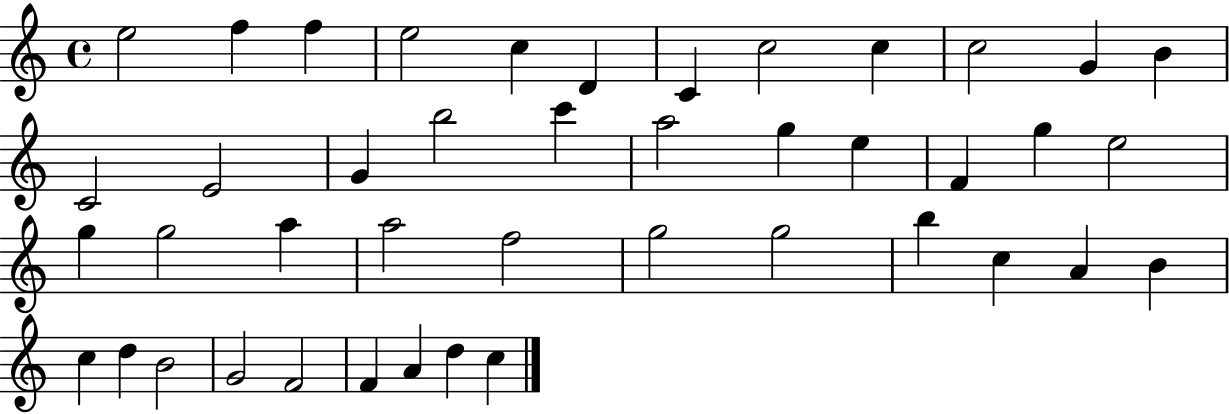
{
  \clef treble
  \time 4/4
  \defaultTimeSignature
  \key c \major
  e''2 f''4 f''4 | e''2 c''4 d'4 | c'4 c''2 c''4 | c''2 g'4 b'4 | \break c'2 e'2 | g'4 b''2 c'''4 | a''2 g''4 e''4 | f'4 g''4 e''2 | \break g''4 g''2 a''4 | a''2 f''2 | g''2 g''2 | b''4 c''4 a'4 b'4 | \break c''4 d''4 b'2 | g'2 f'2 | f'4 a'4 d''4 c''4 | \bar "|."
}